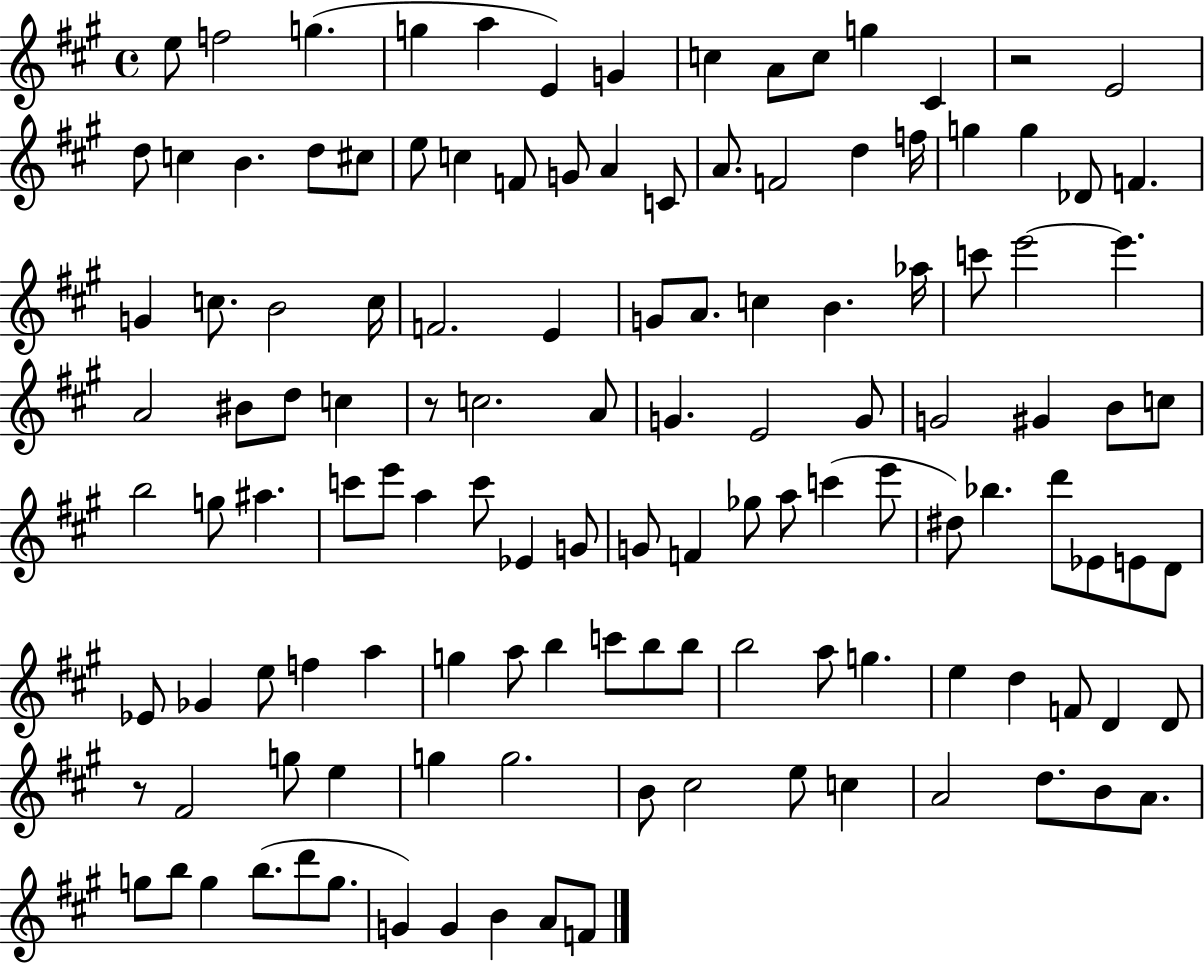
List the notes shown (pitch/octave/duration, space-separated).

E5/e F5/h G5/q. G5/q A5/q E4/q G4/q C5/q A4/e C5/e G5/q C#4/q R/h E4/h D5/e C5/q B4/q. D5/e C#5/e E5/e C5/q F4/e G4/e A4/q C4/e A4/e. F4/h D5/q F5/s G5/q G5/q Db4/e F4/q. G4/q C5/e. B4/h C5/s F4/h. E4/q G4/e A4/e. C5/q B4/q. Ab5/s C6/e E6/h E6/q. A4/h B#4/e D5/e C5/q R/e C5/h. A4/e G4/q. E4/h G4/e G4/h G#4/q B4/e C5/e B5/h G5/e A#5/q. C6/e E6/e A5/q C6/e Eb4/q G4/e G4/e F4/q Gb5/e A5/e C6/q E6/e D#5/e Bb5/q. D6/e Eb4/e E4/e D4/e Eb4/e Gb4/q E5/e F5/q A5/q G5/q A5/e B5/q C6/e B5/e B5/e B5/h A5/e G5/q. E5/q D5/q F4/e D4/q D4/e R/e F#4/h G5/e E5/q G5/q G5/h. B4/e C#5/h E5/e C5/q A4/h D5/e. B4/e A4/e. G5/e B5/e G5/q B5/e. D6/e G5/e. G4/q G4/q B4/q A4/e F4/e